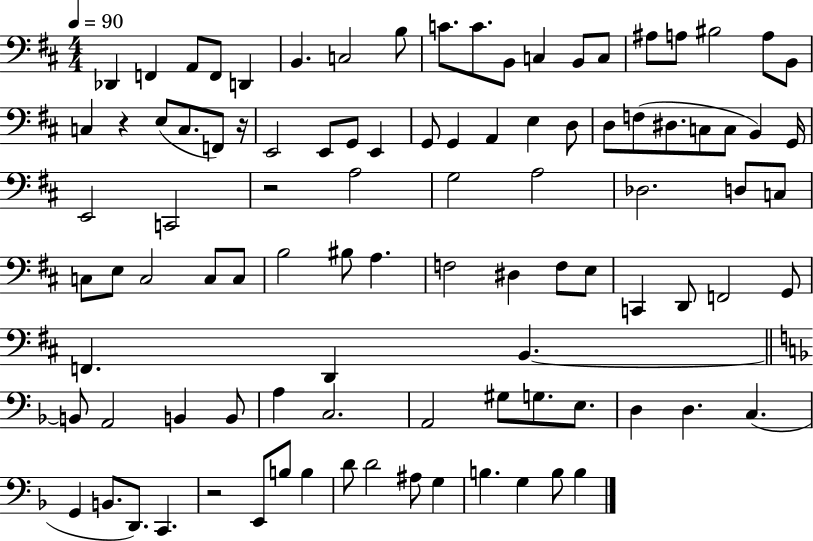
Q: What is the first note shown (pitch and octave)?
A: Db2